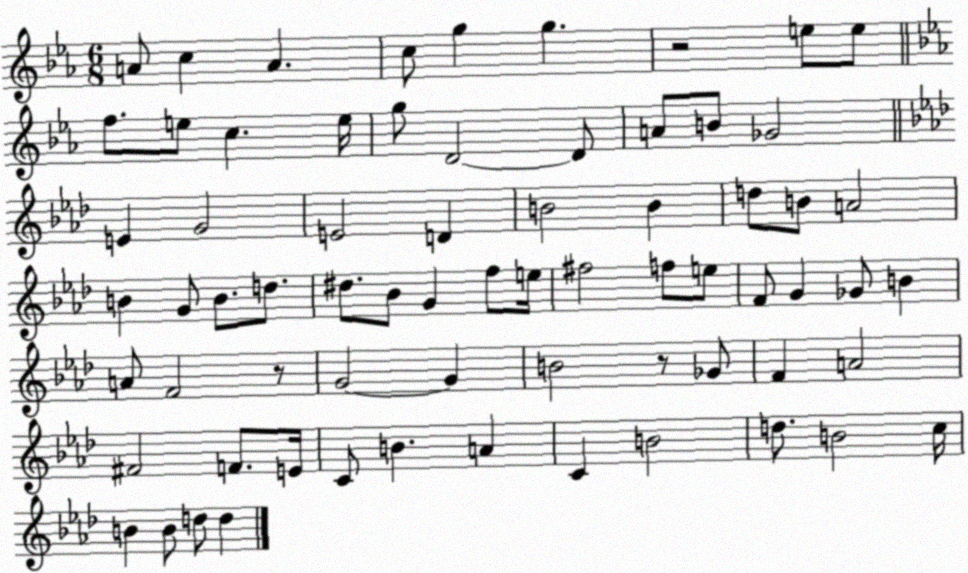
X:1
T:
M:6/8
L:1/8
K:Eb
=A c2 =A3 | c g2 g3 | z4 =e =e ||
K:Eb
f3/2 =e c3 =e/2 | g D4- D | =A =B _G4 ||
K:Ab
=E2 G4 | =E4 =D2 | =B4 =B2 | =d =B =A4 |
=B2 G =B3/2 =d3/2 | ^d3/2 B G2 f =e/2 | ^f4 =f =e | F G2 _G =B2 |
=A F4 z | G4- G2 | =B4 z _G | F2 =A4 |
^F4 =F3/2 =E/2 | C =B3 =A2 | C2 =B4 | =d3/2 =B4 c/2 |
=B2 =B =d =d2 |]